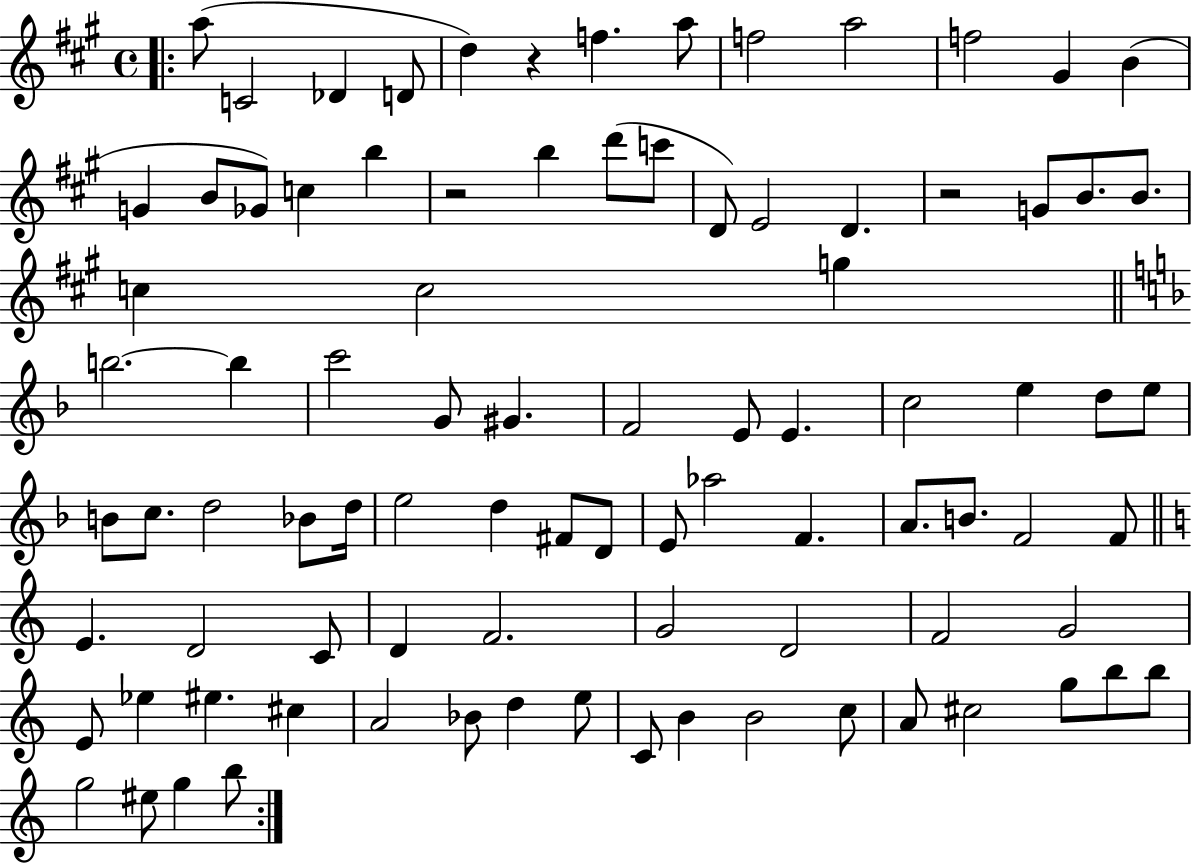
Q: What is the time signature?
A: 4/4